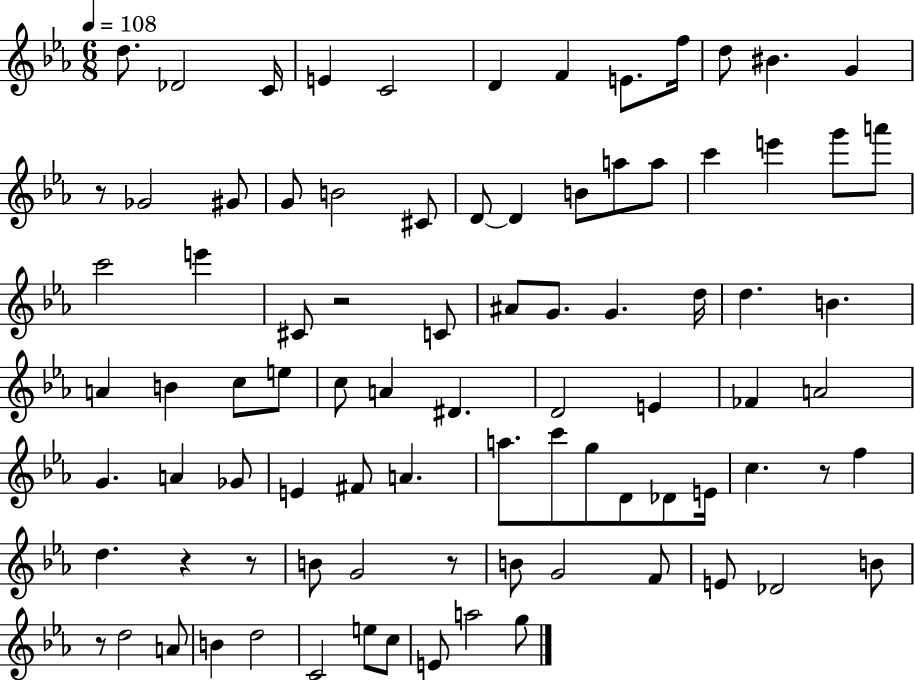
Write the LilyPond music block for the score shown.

{
  \clef treble
  \numericTimeSignature
  \time 6/8
  \key ees \major
  \tempo 4 = 108
  d''8. des'2 c'16 | e'4 c'2 | d'4 f'4 e'8. f''16 | d''8 bis'4. g'4 | \break r8 ges'2 gis'8 | g'8 b'2 cis'8 | d'8~ d'4 b'8 a''8 a''8 | c'''4 e'''4 g'''8 a'''8 | \break c'''2 e'''4 | cis'8 r2 c'8 | ais'8 g'8. g'4. d''16 | d''4. b'4. | \break a'4 b'4 c''8 e''8 | c''8 a'4 dis'4. | d'2 e'4 | fes'4 a'2 | \break g'4. a'4 ges'8 | e'4 fis'8 a'4. | a''8. c'''8 g''8 d'8 des'8 e'16 | c''4. r8 f''4 | \break d''4. r4 r8 | b'8 g'2 r8 | b'8 g'2 f'8 | e'8 des'2 b'8 | \break r8 d''2 a'8 | b'4 d''2 | c'2 e''8 c''8 | e'8 a''2 g''8 | \break \bar "|."
}